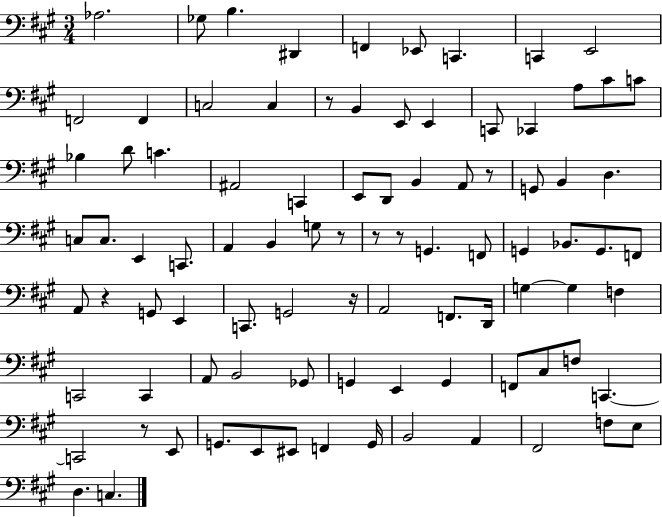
{
  \clef bass
  \numericTimeSignature
  \time 3/4
  \key a \major
  aes2. | ges8 b4. dis,4 | f,4 ees,8 c,4. | c,4 e,2 | \break f,2 f,4 | c2 c4 | r8 b,4 e,8 e,4 | c,8 ces,4 a8 cis'8 c'8 | \break bes4 d'8 c'4. | ais,2 c,4 | e,8 d,8 b,4 a,8 r8 | g,8 b,4 d4. | \break c8 c8. e,4 c,8. | a,4 b,4 g8 r8 | r8 r8 g,4. f,8 | g,4 bes,8. g,8. f,8 | \break a,8 r4 g,8 e,4 | c,8. g,2 r16 | a,2 f,8. d,16 | g4~ g4 f4 | \break c,2 c,4 | a,8 b,2 ges,8 | g,4 e,4 g,4 | f,8 cis8 f8 c,4.~ | \break c,2 r8 e,8 | g,8. e,8 eis,8 f,4 g,16 | b,2 a,4 | fis,2 f8 e8 | \break d4. c4. | \bar "|."
}